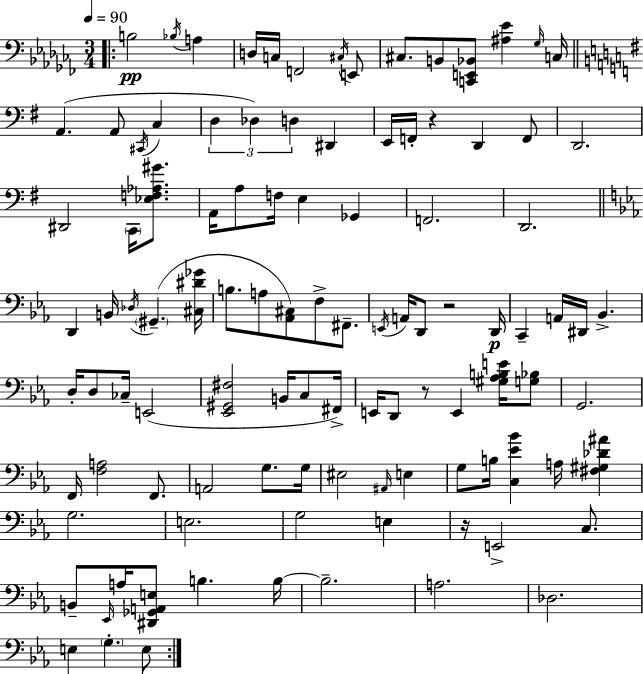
X:1
T:
M:3/4
L:1/8
Q:1/4=90
K:Abm clef=bass
|: !pp!=B,4 {/_B,/2} =A,2 | =D,/2 =C,/2 =F,,4 {/^C,/2} =E,, | ^C,3/2 =B,, [=C,,=E,,_B,,] [^A,_E]2 {G,/2} =C,/2 ||
K:G clef=bass
(A,,3 A,, {/^C,,/2} =C,2 | (3D,2 _D,2) =D,2 ^D,,2 | E,,/2 .=F,,/2 z2 D,,2 =F,, | D,,6 |
^D,,4 C,,/2 [_E,=F,_A,^G]3/2 | A,,/2 A, =F,/2 E,2 _G,,2 | =F,,6 | D,,6 ||
K:Eb clef=bass
D,,2 =B,,/2 {/_D,/2} (!tenuto!^G,,3 [^C,^D_G]/2 | =B,3/2 =A, [_A,,^C,]) !accent!F, !tenuto!^F,,3/2 | {/=E,,/2} =A,,/2 D,, z4 !p!D,,/2 | !tenuto!C,,2 =A,,/2 ^D,,/2 !accent!B,,3 |
.D,/2 D, !tenuto!_C,/2 (=E,,4 | [E,,^G,,^F,]4 =B,,/2 C, !accent!^F,,/2) | =E,,/2 D,, z =E,,2 [^G,A,=B,=E]/2 [=G,_B,] | G,,6 |
F,,/2 [F,=A,]4 F,,3/2 | =A,,4 G,3/2 G,/2 | ^E,4 {^A,,/2} =E,2 | G, =B,/2 [C,E_B]2 =A,/2 [^F,^G,_D^A]2 |
G,6 | =E,6 | G,4 =E,2 | z/2 !accent!=E,,4 C,3/2 |
!tenuto!=B,, {E,,/2} =A,/2 [^D,,_G,,=A,,=E,] =B,3 =B,/2- | !tenuto!=B,6 | =A,6 | _D,6 |
=E,2 .G,3 =E, :|